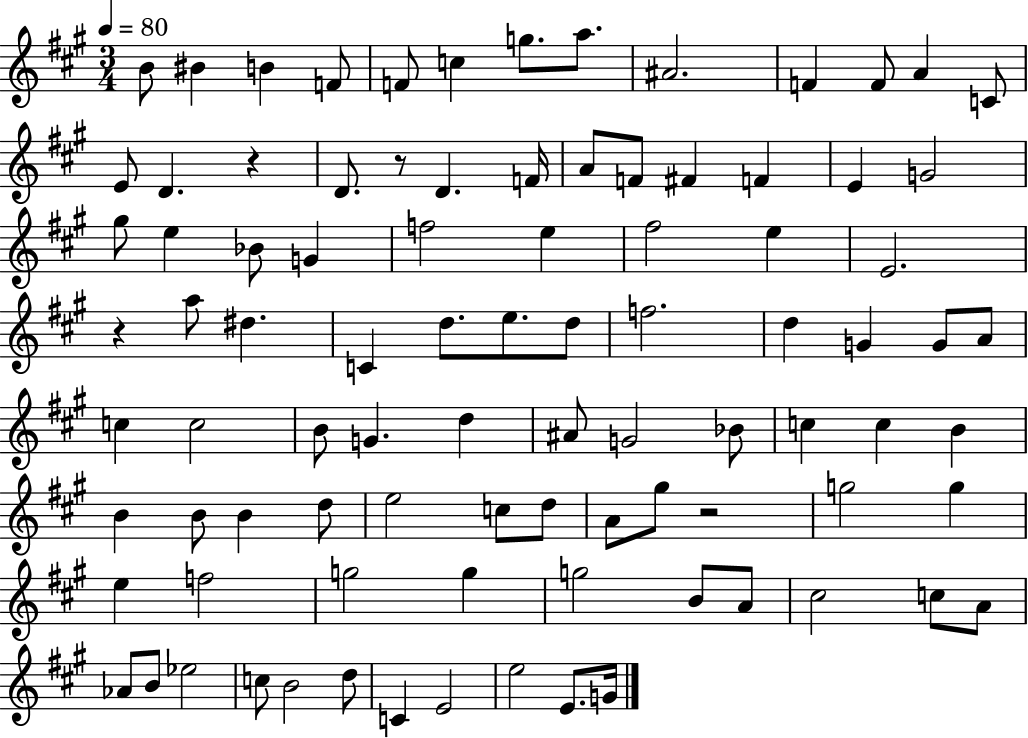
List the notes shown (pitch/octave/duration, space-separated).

B4/e B#4/q B4/q F4/e F4/e C5/q G5/e. A5/e. A#4/h. F4/q F4/e A4/q C4/e E4/e D4/q. R/q D4/e. R/e D4/q. F4/s A4/e F4/e F#4/q F4/q E4/q G4/h G#5/e E5/q Bb4/e G4/q F5/h E5/q F#5/h E5/q E4/h. R/q A5/e D#5/q. C4/q D5/e. E5/e. D5/e F5/h. D5/q G4/q G4/e A4/e C5/q C5/h B4/e G4/q. D5/q A#4/e G4/h Bb4/e C5/q C5/q B4/q B4/q B4/e B4/q D5/e E5/h C5/e D5/e A4/e G#5/e R/h G5/h G5/q E5/q F5/h G5/h G5/q G5/h B4/e A4/e C#5/h C5/e A4/e Ab4/e B4/e Eb5/h C5/e B4/h D5/e C4/q E4/h E5/h E4/e. G4/s